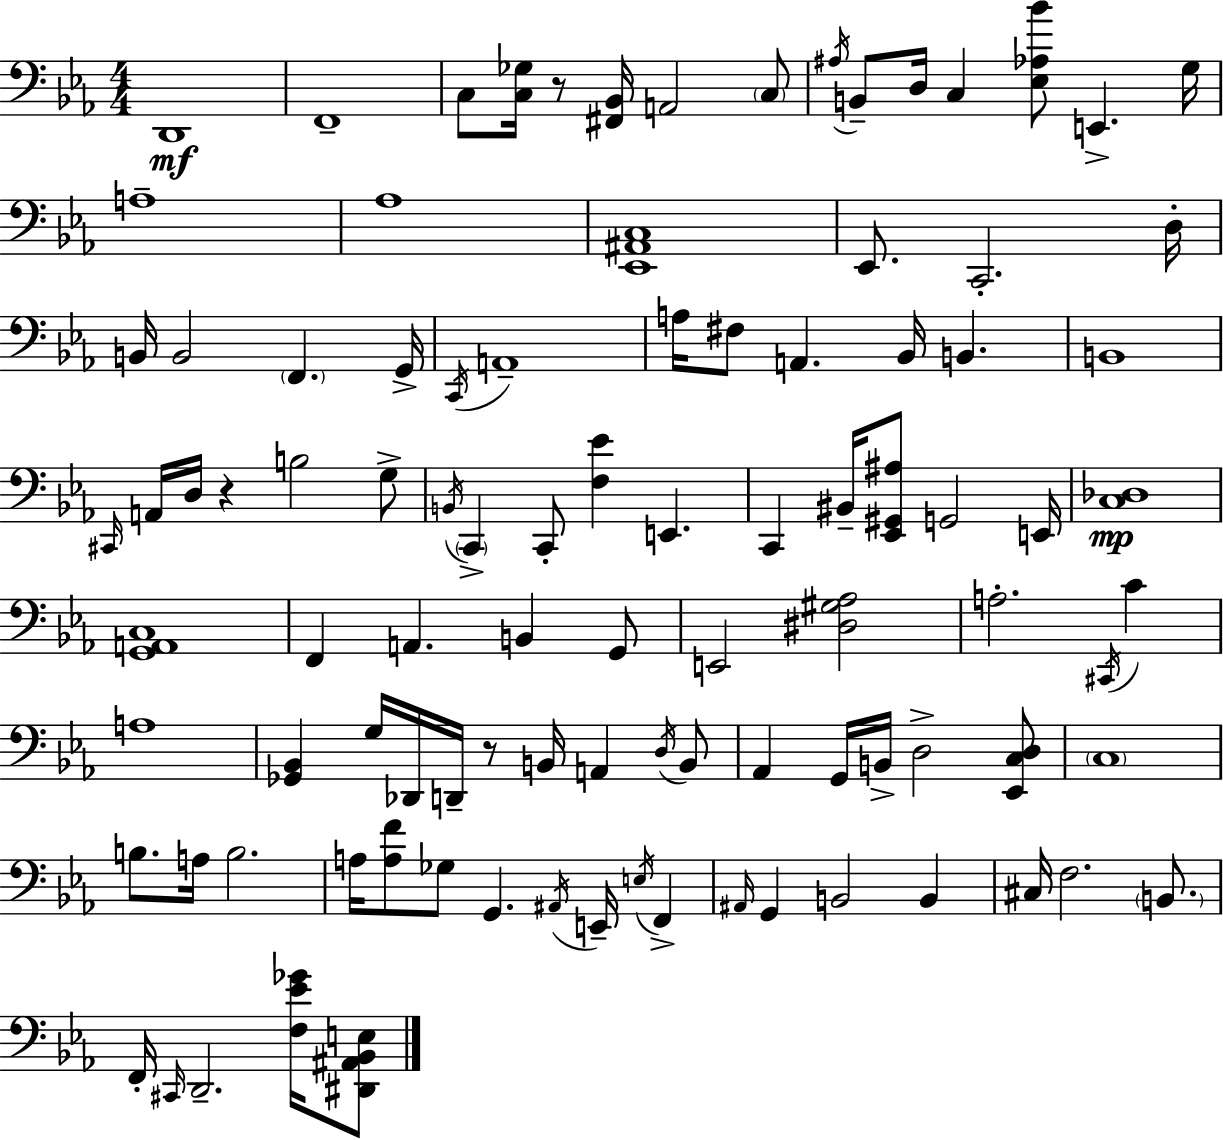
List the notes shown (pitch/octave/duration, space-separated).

D2/w F2/w C3/e [C3,Gb3]/s R/e [F#2,Bb2]/s A2/h C3/e {A#3/s} B2/e D3/s C3/q [Eb3,Ab3,Bb4]/e E2/q. G3/s A3/w Ab3/w [Eb2,A#2,C3]/w Eb2/e. C2/h. D3/s B2/s B2/h F2/q. G2/s {C2/s} A2/w A3/s F#3/e A2/q. Bb2/s B2/q. B2/w {C#2/s} A2/s D3/s R/q B3/h G3/e {B2/s} C2/q C2/e [F3,Eb4]/q E2/q. C2/q B#2/s [Eb2,G#2,A#3]/e G2/h E2/s [C3,Db3]/w [G2,A2,C3]/w F2/q A2/q. B2/q G2/e E2/h [D#3,G#3,Ab3]/h A3/h. {C#2/s} C4/q A3/w [Gb2,Bb2]/q G3/s Db2/s D2/s R/e B2/s A2/q {D3/s} B2/e Ab2/q G2/s B2/s D3/h [Eb2,C3,D3]/e C3/w B3/e. A3/s B3/h. A3/s [A3,F4]/e Gb3/e G2/q. {A#2/s} E2/s {E3/s} F2/q {A#2/s} G2/q B2/h B2/q C#3/s F3/h. B2/e. F2/s {C#2/s} D2/h. [F3,Eb4,Gb4]/s [D#2,A#2,Bb2,E3]/e